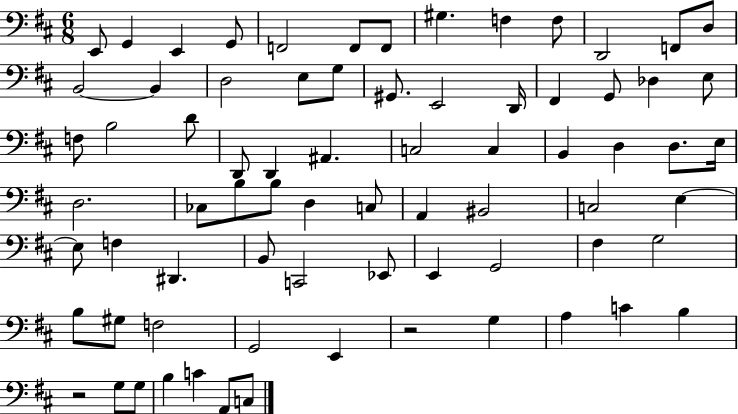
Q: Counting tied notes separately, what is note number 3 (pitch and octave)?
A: E2